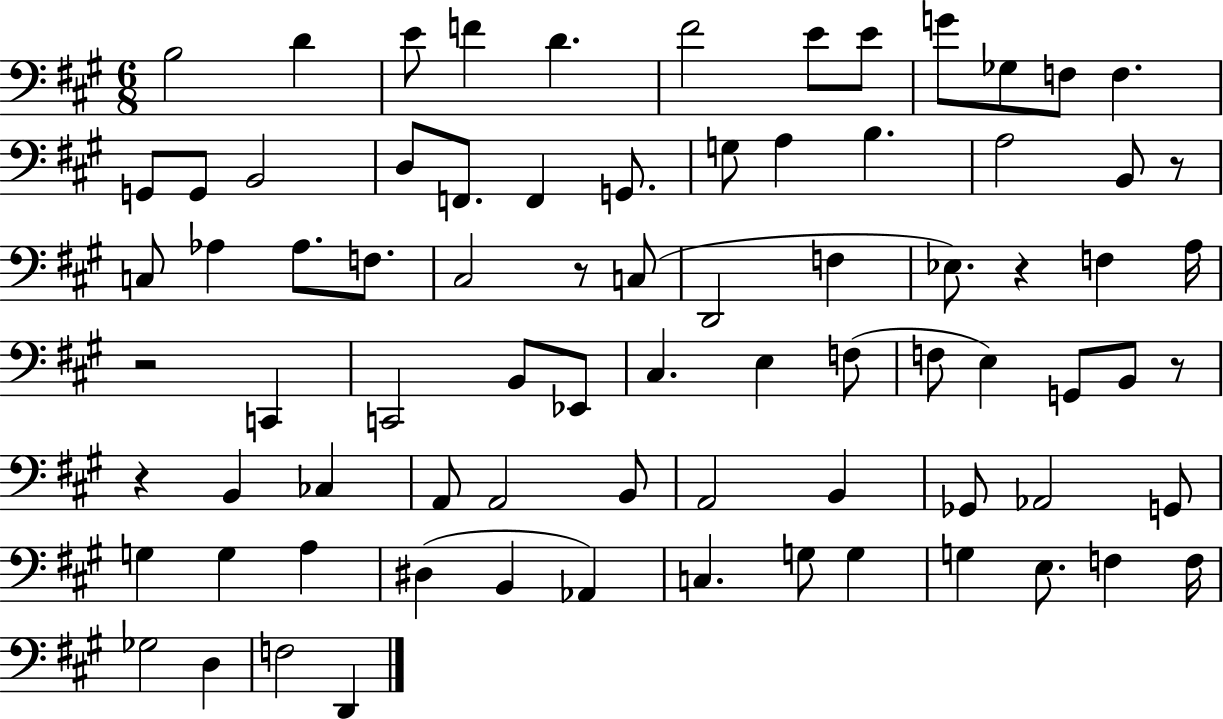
X:1
T:
M:6/8
L:1/8
K:A clef=bass
B,4 D2 | E =F2 D3 | F4 E E | =G _G, =F, =F,3 |
=G,, =G,, B,,4 | D, =F,,3/2 =F,,2 =G,,3/2 | =G, A,2 B,3 | A,4 B,, z |
=C, _A,2 _A,3/2 =F,3/2 | C,4 z (=C, | D,,4 =F,2 | _E,3/2) z2 =F,2 A,/2 |
z4 =C,,2 | =C,,4 B,, _E,, | C,3 E,2 (=F, | =F, E,2) =G,, B,, z |
z2 B,,2 _C,2 | A,, A,,4 B,, | A,,4 B,,2 | _G,, _A,,4 =G,, |
=G,2 =G,2 A,2 | (^D,2 B,,2 _A,,2) | =C,3 =G, =G,2 | =G,2 E,3/2 =F,2 =F,/2 |
_G,4 D,2 | =F,4 D,,2 |]